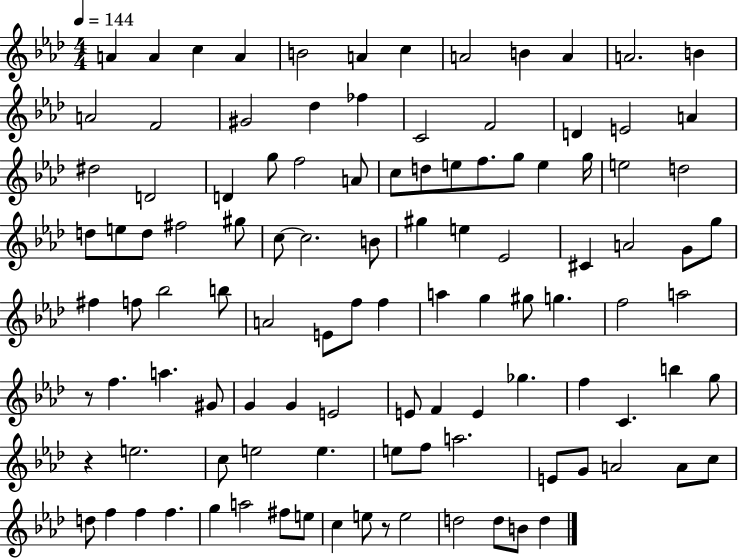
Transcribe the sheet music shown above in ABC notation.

X:1
T:
M:4/4
L:1/8
Q:1/4=144
K:Ab
=A2 =A2 c2 =A2 | =B4 =A2 c2 | =A4 =B2 =A2 | =A6 =B2 |
=A4 F4 | ^G4 d2 _f2 | C4 F4 | =D2 =E4 =A2 |
^d4 =D4 | =D2 g f4 =A | c =d =e f3/2 g =e2 g/2 | =e4 =d4 |
=d =e =d ^f4 ^g | c- c6 =B | ^g2 =e2 _E4 | ^C2 =A4 G g |
^f2 =f b4 =b | =A4 =E f f2 | =a2 g2 ^g =g3 | f4 =a4 |
z f3 =a3 ^G | G2 G2 =E4 | =E F2 =E2 _g3 | f2 C3 =b2 g |
z2 =e6 | c =e4 =e3 | =e f =a6 | =E G =A4 =A c |
=d f2 f2 f3 | g2 =a4 ^f =e | c2 =e z =e4 | =d4 =d =B =d2 |]